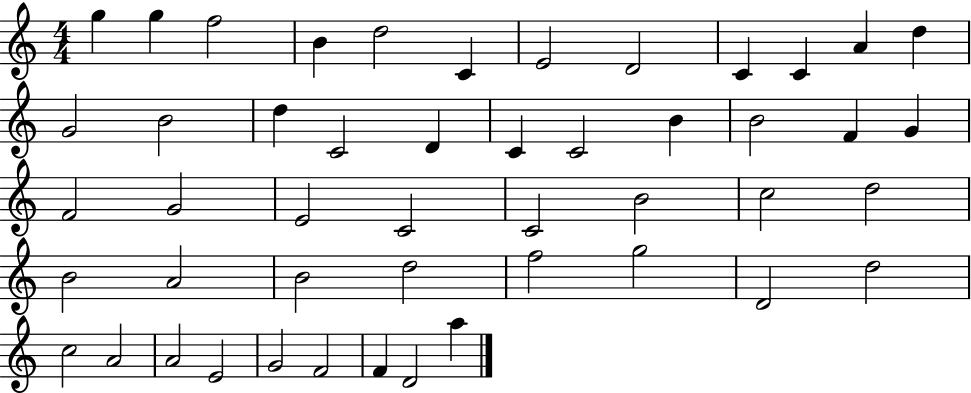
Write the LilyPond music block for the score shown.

{
  \clef treble
  \numericTimeSignature
  \time 4/4
  \key c \major
  g''4 g''4 f''2 | b'4 d''2 c'4 | e'2 d'2 | c'4 c'4 a'4 d''4 | \break g'2 b'2 | d''4 c'2 d'4 | c'4 c'2 b'4 | b'2 f'4 g'4 | \break f'2 g'2 | e'2 c'2 | c'2 b'2 | c''2 d''2 | \break b'2 a'2 | b'2 d''2 | f''2 g''2 | d'2 d''2 | \break c''2 a'2 | a'2 e'2 | g'2 f'2 | f'4 d'2 a''4 | \break \bar "|."
}